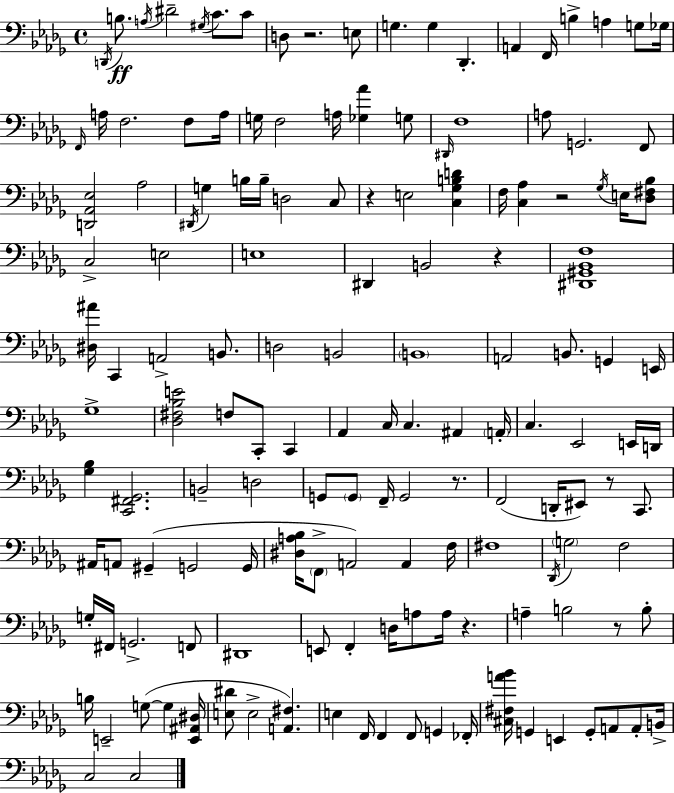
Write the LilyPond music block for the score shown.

{
  \clef bass
  \time 4/4
  \defaultTimeSignature
  \key bes \minor
  \acciaccatura { d,16 }\ff b8. \acciaccatura { a16 } dis'2-- \acciaccatura { gis16 } c'8. c'8 | d8 r2. e8 | g4. g4 des,4.-. | a,4 f,16 b4-> a4 g8 ges16 | \break \grace { f,16 } a16 f2. f8 a16 | g16 f2 a16 <ges aes'>4 g8 | \grace { dis,16 } f1 | a8 g,2. f,8 | \break <d, aes, ees>2 aes2 | \acciaccatura { dis,16 } g4 b16 b16-- d2 c8 | r4 e2 <c ges b d'>4 | f16 <c aes>4 r2 \acciaccatura { ges16 } e16 <des fis bes>8 | \break c2-> e2 | e1 | dis,4 b,2 r4 | <dis, gis, bes, f>1 | \break <dis ais'>16 c,4 a,2-> b,8. | d2 b,2 | \parenthesize b,1 | a,2 b,8. g,4 e,16 | \break ges1-> | <des fis bes e'>2 f8 c,8-. c,4 | aes,4 c16 c4. ais,4 \parenthesize a,16-. | c4. ees,2 e,16 d,16 | \break <ges bes>4 <c, fis, ges,>2. | b,2-- d2 | g,8 \parenthesize g,8 f,16-- g,2 r8. | f,2( d,16-. eis,8) r8 c,8. | \break ais,16 a,8 gis,4--( g,2 g,16 | <dis a bes>16 \parenthesize f,8-> a,2) a,4 f16 | fis1 | \acciaccatura { des,16 } \parenthesize g2 f2 | \break g16-. fis,16 g,2.-> f,8 | dis,1 | e,8 f,4-. d16 a8 a16 r4. | a4-- b2 r8 b8-. | \break b16 e,2-- g8~( g4 <e, ais, dis>16 | <e dis'>8 e2-> <a, fis>4.) | e4 f,16 f,4 f,8 g,4 fes,16-. | <cis fis a' bes'>16 g,4 e,4 g,8-. a,8 a,8-. b,16-> | \break c2 c2 | \bar "|."
}